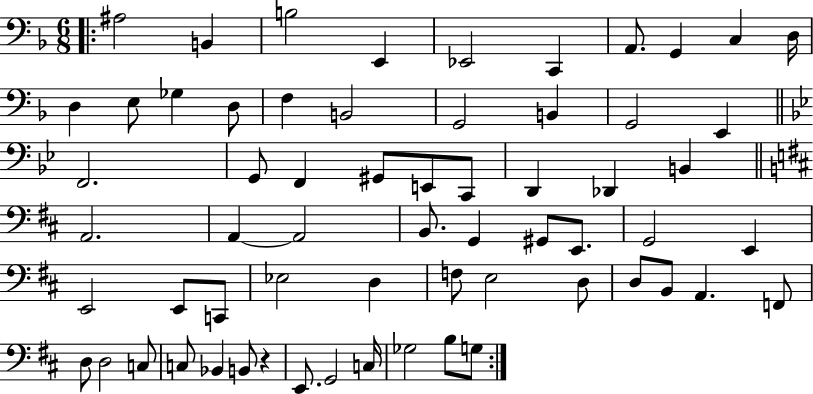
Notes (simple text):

A#3/h B2/q B3/h E2/q Eb2/h C2/q A2/e. G2/q C3/q D3/s D3/q E3/e Gb3/q D3/e F3/q B2/h G2/h B2/q G2/h E2/q F2/h. G2/e F2/q G#2/e E2/e C2/e D2/q Db2/q B2/q A2/h. A2/q A2/h B2/e. G2/q G#2/e E2/e. G2/h E2/q E2/h E2/e C2/e Eb3/h D3/q F3/e E3/h D3/e D3/e B2/e A2/q. F2/e D3/e D3/h C3/e C3/e Bb2/q B2/e R/q E2/e. G2/h C3/s Gb3/h B3/e G3/e